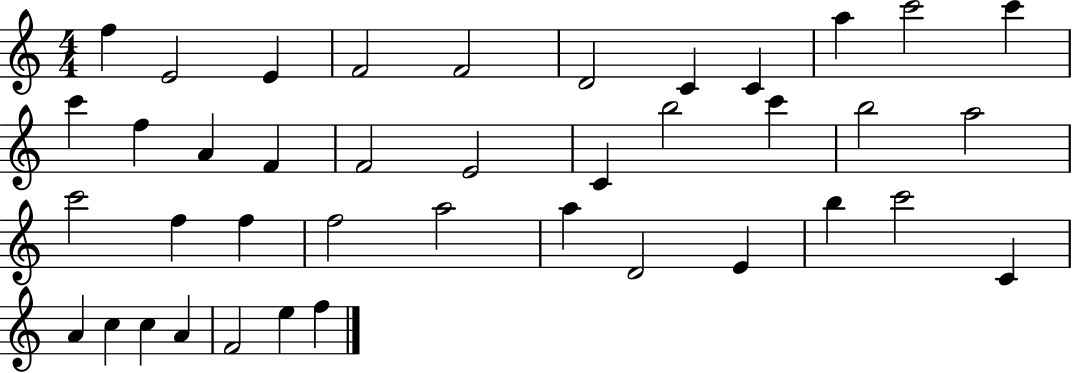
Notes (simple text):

F5/q E4/h E4/q F4/h F4/h D4/h C4/q C4/q A5/q C6/h C6/q C6/q F5/q A4/q F4/q F4/h E4/h C4/q B5/h C6/q B5/h A5/h C6/h F5/q F5/q F5/h A5/h A5/q D4/h E4/q B5/q C6/h C4/q A4/q C5/q C5/q A4/q F4/h E5/q F5/q